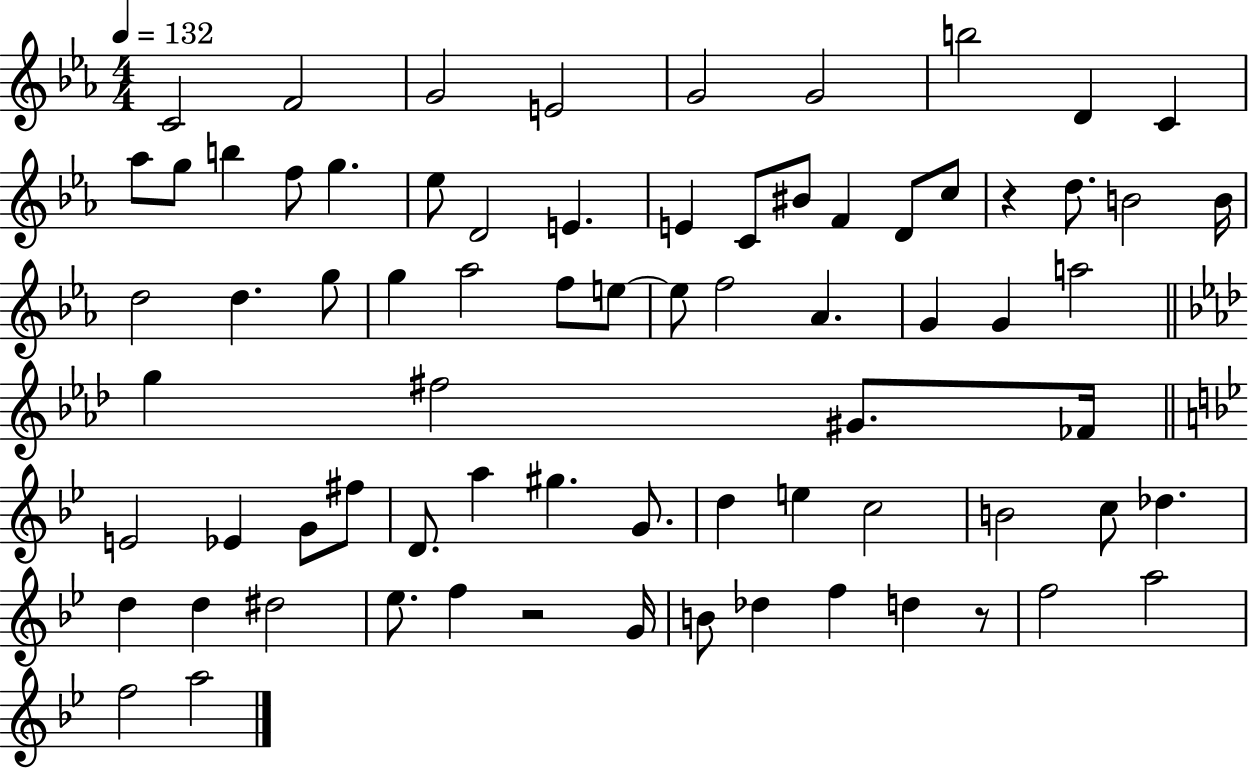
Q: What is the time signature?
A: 4/4